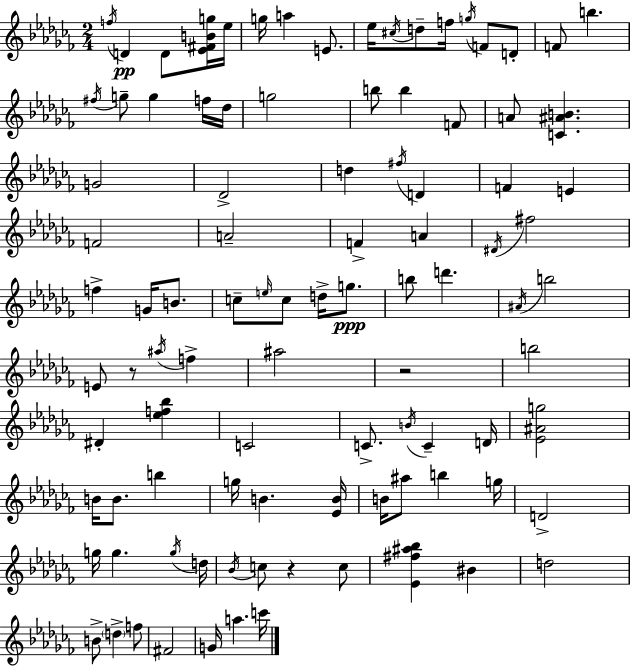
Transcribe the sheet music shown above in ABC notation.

X:1
T:
M:2/4
L:1/8
K:Abm
{/=f/2} !pp!=D2 =D [E^F=B=g]/2 e/2 | =g/2 =a2 =E3/2 | e/2 {/^c/2} !tenuto!=d =f/2 {/=g/2} =F .=D | =F =b3 |
{/^f/2} !tenuto!=g =g2 =f/2 d/2 | =g4 | =b =b2 =F | =A [=C^A=B]3 |
=G4 | !accent!D4 | =d2 {/^f/2} =D2 | =F2 =E2 |
=F4 | !tenuto!=A4 | !accent!=F2 =A2 | {/^D/2} ^f4 |
!accent!=f2 =G/2 =B3/2 | !tenuto!=c {=e/2} =c !accent!=d/2 !ppp!=g3/2 | =b =d'3 | {/^A/2} =b4 |
=E z {/^a/2} !accent!=f2 | ^a4 | z4 | =b4 |
.^D2 [e=fb]2 | =C4 | !accent!=C3/2 {/=B/2} !tenuto!=C2 =D/2 | [E^A=g]4 |
=B/2 =B3/2 =b2 | =g/2 =B3 [E=B]/2 | =B/2 ^a =b2 =g/2 | !accent!=D4 |
=g/2 =g3 {/=g/2} =d/2 | {/B/2} =c z2 =c | [E^f^ab]2 ^B2 | =d4 |
!accent!=B !accent!=d2 =f | ^F4 | =G/2 =a3 =c'/2 |]